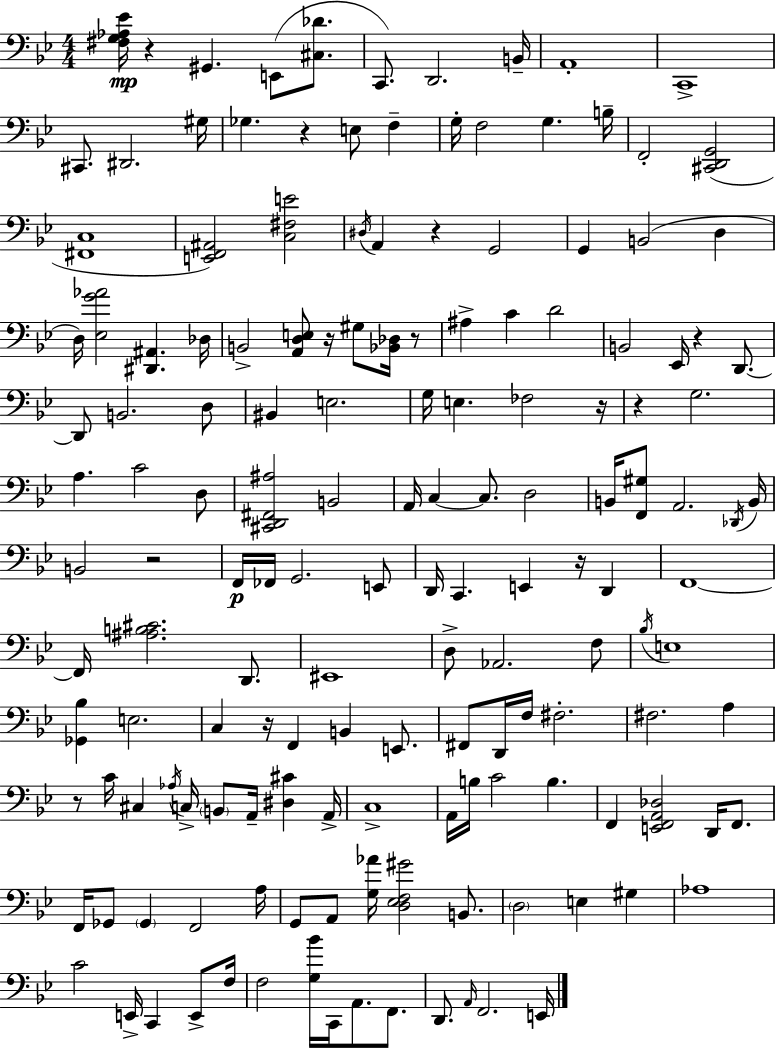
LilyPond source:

{
  \clef bass
  \numericTimeSignature
  \time 4/4
  \key g \minor
  <fis g aes ees'>16\mp r4 gis,4. e,8( <cis des'>8. | c,8.) d,2. b,16-- | a,1-. | c,1-> | \break cis,8. dis,2. gis16 | ges4. r4 e8 f4-- | g16-. f2 g4. b16-- | f,2-. <cis, d, g,>2( | \break <fis, c>1 | <e, f, ais,>2) <c fis e'>2 | \acciaccatura { dis16 } a,4 r4 g,2 | g,4 b,2( d4 | \break d16) <ees g' aes'>2 <dis, ais,>4. des16 | b,2-> <a, d e>8 r16 gis8 <bes, des>16 r8 | ais4-> c'4 d'2 | b,2 ees,16 r4 d,8.~ | \break d,8 b,2. d8 | bis,4 e2. | g16 e4. fes2 r16 | r4 g2. | \break a4. c'2 d8 | <cis, d, fis, ais>2 b,2 | a,16 c4~ c8. d2 | b,16 <f, gis>8 a,2. \acciaccatura { des,16 } b,16 | \break b,2 r2 | f,16\p fes,16 g,2. e,8 | d,16 c,4. e,4 r16 d,4 | f,1~ | \break f,16 <ais b cis'>2. d,8. | eis,1 | d8-> aes,2. f8 | \acciaccatura { bes16 } e1 | \break <ges, bes>4 e2. | c4 r16 f,4 b,4 e,8. | fis,8 d,16 f16 fis2.-. | fis2. a4 | \break r8 c'16 cis4 \acciaccatura { aes16 } c16-> \parenthesize b,8 a,16-- <dis cis'>4 a,16-> | c1-> | a,16 b16 c'2 b4. | f,4 <e, f, a, des>2 d,16 f,8. | \break f,16 ges,8 \parenthesize ges,4 f,2 a16 | g,8 a,8 <g aes'>16 <d ees f gis'>2 b,8. | \parenthesize d2 e4 gis4 | aes1 | \break c'2 e,16-> c,4 e,8-> f16 | f2 <g bes'>16 c,16 a,8. f,8. | d,8. \grace { a,16 } f,2. e,16 | \bar "|."
}